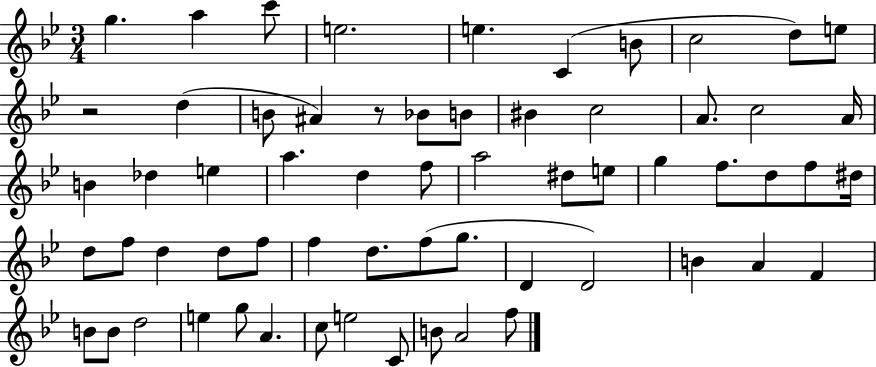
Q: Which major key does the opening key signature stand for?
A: Bb major